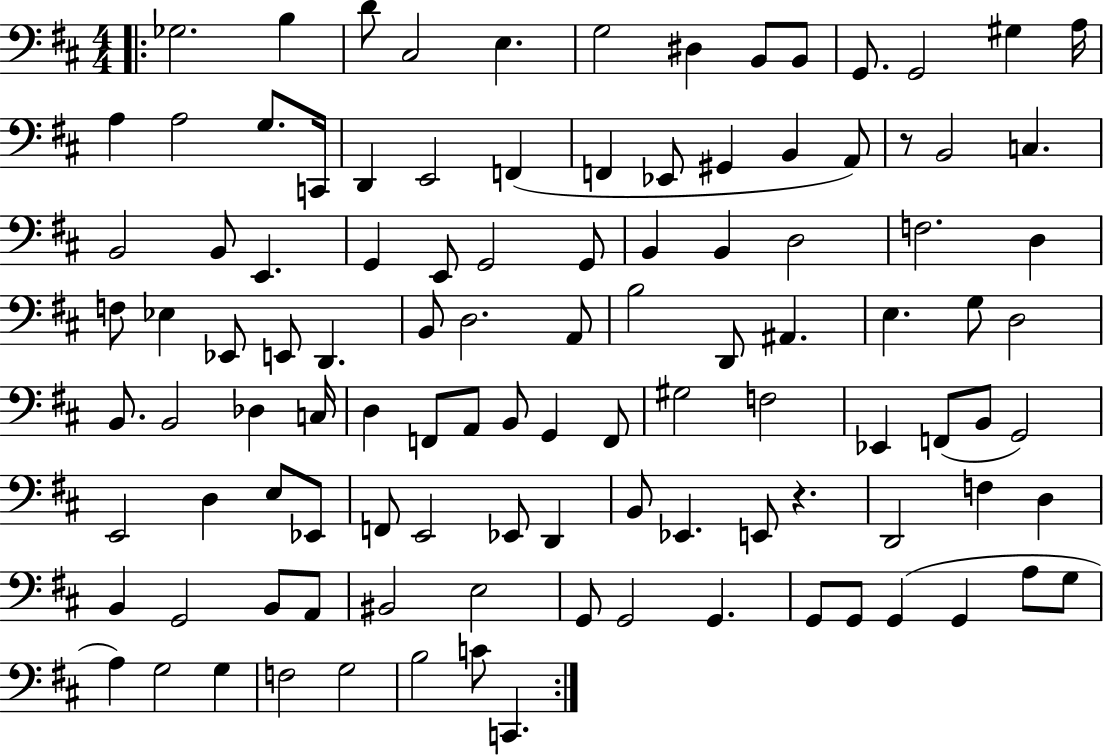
{
  \clef bass
  \numericTimeSignature
  \time 4/4
  \key d \major
  \repeat volta 2 { \bar ".|:" ges2. b4 | d'8 cis2 e4. | g2 dis4 b,8 b,8 | g,8. g,2 gis4 a16 | \break a4 a2 g8. c,16 | d,4 e,2 f,4( | f,4 ees,8 gis,4 b,4 a,8) | r8 b,2 c4. | \break b,2 b,8 e,4. | g,4 e,8 g,2 g,8 | b,4 b,4 d2 | f2. d4 | \break f8 ees4 ees,8 e,8 d,4. | b,8 d2. a,8 | b2 d,8 ais,4. | e4. g8 d2 | \break b,8. b,2 des4 c16 | d4 f,8 a,8 b,8 g,4 f,8 | gis2 f2 | ees,4 f,8( b,8 g,2) | \break e,2 d4 e8 ees,8 | f,8 e,2 ees,8 d,4 | b,8 ees,4. e,8 r4. | d,2 f4 d4 | \break b,4 g,2 b,8 a,8 | bis,2 e2 | g,8 g,2 g,4. | g,8 g,8 g,4( g,4 a8 g8 | \break a4) g2 g4 | f2 g2 | b2 c'8 c,4. | }
}